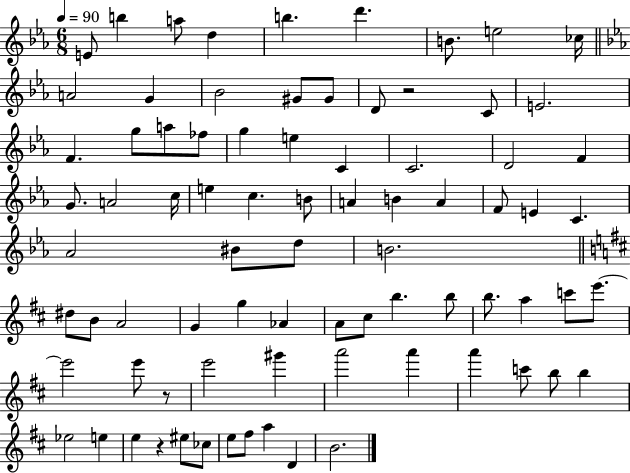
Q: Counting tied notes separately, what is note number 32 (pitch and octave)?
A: C5